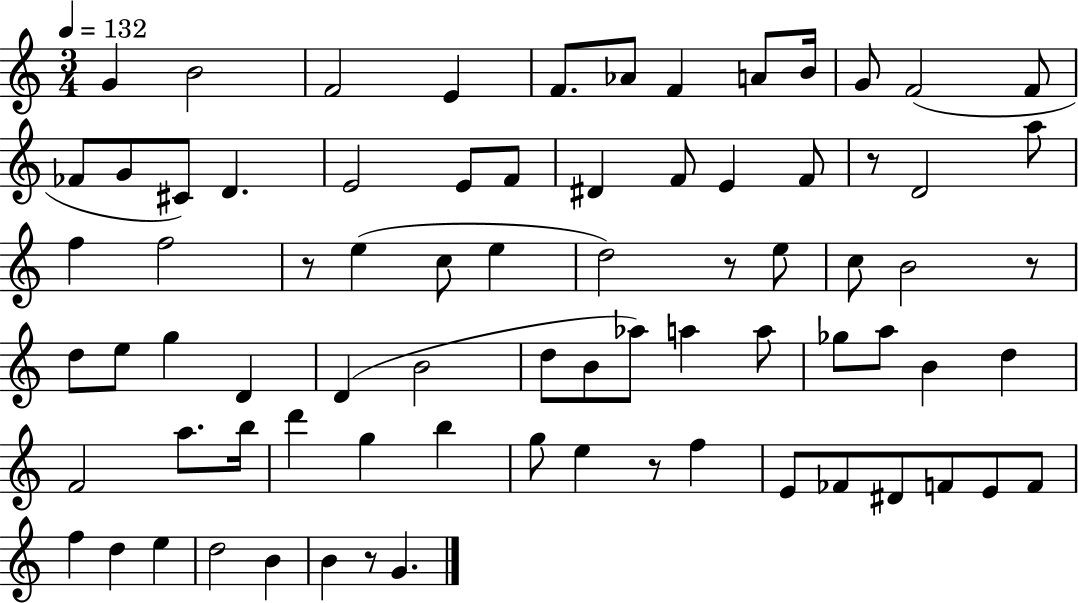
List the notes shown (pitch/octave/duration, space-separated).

G4/q B4/h F4/h E4/q F4/e. Ab4/e F4/q A4/e B4/s G4/e F4/h F4/e Fb4/e G4/e C#4/e D4/q. E4/h E4/e F4/e D#4/q F4/e E4/q F4/e R/e D4/h A5/e F5/q F5/h R/e E5/q C5/e E5/q D5/h R/e E5/e C5/e B4/h R/e D5/e E5/e G5/q D4/q D4/q B4/h D5/e B4/e Ab5/e A5/q A5/e Gb5/e A5/e B4/q D5/q F4/h A5/e. B5/s D6/q G5/q B5/q G5/e E5/q R/e F5/q E4/e Fb4/e D#4/e F4/e E4/e F4/e F5/q D5/q E5/q D5/h B4/q B4/q R/e G4/q.